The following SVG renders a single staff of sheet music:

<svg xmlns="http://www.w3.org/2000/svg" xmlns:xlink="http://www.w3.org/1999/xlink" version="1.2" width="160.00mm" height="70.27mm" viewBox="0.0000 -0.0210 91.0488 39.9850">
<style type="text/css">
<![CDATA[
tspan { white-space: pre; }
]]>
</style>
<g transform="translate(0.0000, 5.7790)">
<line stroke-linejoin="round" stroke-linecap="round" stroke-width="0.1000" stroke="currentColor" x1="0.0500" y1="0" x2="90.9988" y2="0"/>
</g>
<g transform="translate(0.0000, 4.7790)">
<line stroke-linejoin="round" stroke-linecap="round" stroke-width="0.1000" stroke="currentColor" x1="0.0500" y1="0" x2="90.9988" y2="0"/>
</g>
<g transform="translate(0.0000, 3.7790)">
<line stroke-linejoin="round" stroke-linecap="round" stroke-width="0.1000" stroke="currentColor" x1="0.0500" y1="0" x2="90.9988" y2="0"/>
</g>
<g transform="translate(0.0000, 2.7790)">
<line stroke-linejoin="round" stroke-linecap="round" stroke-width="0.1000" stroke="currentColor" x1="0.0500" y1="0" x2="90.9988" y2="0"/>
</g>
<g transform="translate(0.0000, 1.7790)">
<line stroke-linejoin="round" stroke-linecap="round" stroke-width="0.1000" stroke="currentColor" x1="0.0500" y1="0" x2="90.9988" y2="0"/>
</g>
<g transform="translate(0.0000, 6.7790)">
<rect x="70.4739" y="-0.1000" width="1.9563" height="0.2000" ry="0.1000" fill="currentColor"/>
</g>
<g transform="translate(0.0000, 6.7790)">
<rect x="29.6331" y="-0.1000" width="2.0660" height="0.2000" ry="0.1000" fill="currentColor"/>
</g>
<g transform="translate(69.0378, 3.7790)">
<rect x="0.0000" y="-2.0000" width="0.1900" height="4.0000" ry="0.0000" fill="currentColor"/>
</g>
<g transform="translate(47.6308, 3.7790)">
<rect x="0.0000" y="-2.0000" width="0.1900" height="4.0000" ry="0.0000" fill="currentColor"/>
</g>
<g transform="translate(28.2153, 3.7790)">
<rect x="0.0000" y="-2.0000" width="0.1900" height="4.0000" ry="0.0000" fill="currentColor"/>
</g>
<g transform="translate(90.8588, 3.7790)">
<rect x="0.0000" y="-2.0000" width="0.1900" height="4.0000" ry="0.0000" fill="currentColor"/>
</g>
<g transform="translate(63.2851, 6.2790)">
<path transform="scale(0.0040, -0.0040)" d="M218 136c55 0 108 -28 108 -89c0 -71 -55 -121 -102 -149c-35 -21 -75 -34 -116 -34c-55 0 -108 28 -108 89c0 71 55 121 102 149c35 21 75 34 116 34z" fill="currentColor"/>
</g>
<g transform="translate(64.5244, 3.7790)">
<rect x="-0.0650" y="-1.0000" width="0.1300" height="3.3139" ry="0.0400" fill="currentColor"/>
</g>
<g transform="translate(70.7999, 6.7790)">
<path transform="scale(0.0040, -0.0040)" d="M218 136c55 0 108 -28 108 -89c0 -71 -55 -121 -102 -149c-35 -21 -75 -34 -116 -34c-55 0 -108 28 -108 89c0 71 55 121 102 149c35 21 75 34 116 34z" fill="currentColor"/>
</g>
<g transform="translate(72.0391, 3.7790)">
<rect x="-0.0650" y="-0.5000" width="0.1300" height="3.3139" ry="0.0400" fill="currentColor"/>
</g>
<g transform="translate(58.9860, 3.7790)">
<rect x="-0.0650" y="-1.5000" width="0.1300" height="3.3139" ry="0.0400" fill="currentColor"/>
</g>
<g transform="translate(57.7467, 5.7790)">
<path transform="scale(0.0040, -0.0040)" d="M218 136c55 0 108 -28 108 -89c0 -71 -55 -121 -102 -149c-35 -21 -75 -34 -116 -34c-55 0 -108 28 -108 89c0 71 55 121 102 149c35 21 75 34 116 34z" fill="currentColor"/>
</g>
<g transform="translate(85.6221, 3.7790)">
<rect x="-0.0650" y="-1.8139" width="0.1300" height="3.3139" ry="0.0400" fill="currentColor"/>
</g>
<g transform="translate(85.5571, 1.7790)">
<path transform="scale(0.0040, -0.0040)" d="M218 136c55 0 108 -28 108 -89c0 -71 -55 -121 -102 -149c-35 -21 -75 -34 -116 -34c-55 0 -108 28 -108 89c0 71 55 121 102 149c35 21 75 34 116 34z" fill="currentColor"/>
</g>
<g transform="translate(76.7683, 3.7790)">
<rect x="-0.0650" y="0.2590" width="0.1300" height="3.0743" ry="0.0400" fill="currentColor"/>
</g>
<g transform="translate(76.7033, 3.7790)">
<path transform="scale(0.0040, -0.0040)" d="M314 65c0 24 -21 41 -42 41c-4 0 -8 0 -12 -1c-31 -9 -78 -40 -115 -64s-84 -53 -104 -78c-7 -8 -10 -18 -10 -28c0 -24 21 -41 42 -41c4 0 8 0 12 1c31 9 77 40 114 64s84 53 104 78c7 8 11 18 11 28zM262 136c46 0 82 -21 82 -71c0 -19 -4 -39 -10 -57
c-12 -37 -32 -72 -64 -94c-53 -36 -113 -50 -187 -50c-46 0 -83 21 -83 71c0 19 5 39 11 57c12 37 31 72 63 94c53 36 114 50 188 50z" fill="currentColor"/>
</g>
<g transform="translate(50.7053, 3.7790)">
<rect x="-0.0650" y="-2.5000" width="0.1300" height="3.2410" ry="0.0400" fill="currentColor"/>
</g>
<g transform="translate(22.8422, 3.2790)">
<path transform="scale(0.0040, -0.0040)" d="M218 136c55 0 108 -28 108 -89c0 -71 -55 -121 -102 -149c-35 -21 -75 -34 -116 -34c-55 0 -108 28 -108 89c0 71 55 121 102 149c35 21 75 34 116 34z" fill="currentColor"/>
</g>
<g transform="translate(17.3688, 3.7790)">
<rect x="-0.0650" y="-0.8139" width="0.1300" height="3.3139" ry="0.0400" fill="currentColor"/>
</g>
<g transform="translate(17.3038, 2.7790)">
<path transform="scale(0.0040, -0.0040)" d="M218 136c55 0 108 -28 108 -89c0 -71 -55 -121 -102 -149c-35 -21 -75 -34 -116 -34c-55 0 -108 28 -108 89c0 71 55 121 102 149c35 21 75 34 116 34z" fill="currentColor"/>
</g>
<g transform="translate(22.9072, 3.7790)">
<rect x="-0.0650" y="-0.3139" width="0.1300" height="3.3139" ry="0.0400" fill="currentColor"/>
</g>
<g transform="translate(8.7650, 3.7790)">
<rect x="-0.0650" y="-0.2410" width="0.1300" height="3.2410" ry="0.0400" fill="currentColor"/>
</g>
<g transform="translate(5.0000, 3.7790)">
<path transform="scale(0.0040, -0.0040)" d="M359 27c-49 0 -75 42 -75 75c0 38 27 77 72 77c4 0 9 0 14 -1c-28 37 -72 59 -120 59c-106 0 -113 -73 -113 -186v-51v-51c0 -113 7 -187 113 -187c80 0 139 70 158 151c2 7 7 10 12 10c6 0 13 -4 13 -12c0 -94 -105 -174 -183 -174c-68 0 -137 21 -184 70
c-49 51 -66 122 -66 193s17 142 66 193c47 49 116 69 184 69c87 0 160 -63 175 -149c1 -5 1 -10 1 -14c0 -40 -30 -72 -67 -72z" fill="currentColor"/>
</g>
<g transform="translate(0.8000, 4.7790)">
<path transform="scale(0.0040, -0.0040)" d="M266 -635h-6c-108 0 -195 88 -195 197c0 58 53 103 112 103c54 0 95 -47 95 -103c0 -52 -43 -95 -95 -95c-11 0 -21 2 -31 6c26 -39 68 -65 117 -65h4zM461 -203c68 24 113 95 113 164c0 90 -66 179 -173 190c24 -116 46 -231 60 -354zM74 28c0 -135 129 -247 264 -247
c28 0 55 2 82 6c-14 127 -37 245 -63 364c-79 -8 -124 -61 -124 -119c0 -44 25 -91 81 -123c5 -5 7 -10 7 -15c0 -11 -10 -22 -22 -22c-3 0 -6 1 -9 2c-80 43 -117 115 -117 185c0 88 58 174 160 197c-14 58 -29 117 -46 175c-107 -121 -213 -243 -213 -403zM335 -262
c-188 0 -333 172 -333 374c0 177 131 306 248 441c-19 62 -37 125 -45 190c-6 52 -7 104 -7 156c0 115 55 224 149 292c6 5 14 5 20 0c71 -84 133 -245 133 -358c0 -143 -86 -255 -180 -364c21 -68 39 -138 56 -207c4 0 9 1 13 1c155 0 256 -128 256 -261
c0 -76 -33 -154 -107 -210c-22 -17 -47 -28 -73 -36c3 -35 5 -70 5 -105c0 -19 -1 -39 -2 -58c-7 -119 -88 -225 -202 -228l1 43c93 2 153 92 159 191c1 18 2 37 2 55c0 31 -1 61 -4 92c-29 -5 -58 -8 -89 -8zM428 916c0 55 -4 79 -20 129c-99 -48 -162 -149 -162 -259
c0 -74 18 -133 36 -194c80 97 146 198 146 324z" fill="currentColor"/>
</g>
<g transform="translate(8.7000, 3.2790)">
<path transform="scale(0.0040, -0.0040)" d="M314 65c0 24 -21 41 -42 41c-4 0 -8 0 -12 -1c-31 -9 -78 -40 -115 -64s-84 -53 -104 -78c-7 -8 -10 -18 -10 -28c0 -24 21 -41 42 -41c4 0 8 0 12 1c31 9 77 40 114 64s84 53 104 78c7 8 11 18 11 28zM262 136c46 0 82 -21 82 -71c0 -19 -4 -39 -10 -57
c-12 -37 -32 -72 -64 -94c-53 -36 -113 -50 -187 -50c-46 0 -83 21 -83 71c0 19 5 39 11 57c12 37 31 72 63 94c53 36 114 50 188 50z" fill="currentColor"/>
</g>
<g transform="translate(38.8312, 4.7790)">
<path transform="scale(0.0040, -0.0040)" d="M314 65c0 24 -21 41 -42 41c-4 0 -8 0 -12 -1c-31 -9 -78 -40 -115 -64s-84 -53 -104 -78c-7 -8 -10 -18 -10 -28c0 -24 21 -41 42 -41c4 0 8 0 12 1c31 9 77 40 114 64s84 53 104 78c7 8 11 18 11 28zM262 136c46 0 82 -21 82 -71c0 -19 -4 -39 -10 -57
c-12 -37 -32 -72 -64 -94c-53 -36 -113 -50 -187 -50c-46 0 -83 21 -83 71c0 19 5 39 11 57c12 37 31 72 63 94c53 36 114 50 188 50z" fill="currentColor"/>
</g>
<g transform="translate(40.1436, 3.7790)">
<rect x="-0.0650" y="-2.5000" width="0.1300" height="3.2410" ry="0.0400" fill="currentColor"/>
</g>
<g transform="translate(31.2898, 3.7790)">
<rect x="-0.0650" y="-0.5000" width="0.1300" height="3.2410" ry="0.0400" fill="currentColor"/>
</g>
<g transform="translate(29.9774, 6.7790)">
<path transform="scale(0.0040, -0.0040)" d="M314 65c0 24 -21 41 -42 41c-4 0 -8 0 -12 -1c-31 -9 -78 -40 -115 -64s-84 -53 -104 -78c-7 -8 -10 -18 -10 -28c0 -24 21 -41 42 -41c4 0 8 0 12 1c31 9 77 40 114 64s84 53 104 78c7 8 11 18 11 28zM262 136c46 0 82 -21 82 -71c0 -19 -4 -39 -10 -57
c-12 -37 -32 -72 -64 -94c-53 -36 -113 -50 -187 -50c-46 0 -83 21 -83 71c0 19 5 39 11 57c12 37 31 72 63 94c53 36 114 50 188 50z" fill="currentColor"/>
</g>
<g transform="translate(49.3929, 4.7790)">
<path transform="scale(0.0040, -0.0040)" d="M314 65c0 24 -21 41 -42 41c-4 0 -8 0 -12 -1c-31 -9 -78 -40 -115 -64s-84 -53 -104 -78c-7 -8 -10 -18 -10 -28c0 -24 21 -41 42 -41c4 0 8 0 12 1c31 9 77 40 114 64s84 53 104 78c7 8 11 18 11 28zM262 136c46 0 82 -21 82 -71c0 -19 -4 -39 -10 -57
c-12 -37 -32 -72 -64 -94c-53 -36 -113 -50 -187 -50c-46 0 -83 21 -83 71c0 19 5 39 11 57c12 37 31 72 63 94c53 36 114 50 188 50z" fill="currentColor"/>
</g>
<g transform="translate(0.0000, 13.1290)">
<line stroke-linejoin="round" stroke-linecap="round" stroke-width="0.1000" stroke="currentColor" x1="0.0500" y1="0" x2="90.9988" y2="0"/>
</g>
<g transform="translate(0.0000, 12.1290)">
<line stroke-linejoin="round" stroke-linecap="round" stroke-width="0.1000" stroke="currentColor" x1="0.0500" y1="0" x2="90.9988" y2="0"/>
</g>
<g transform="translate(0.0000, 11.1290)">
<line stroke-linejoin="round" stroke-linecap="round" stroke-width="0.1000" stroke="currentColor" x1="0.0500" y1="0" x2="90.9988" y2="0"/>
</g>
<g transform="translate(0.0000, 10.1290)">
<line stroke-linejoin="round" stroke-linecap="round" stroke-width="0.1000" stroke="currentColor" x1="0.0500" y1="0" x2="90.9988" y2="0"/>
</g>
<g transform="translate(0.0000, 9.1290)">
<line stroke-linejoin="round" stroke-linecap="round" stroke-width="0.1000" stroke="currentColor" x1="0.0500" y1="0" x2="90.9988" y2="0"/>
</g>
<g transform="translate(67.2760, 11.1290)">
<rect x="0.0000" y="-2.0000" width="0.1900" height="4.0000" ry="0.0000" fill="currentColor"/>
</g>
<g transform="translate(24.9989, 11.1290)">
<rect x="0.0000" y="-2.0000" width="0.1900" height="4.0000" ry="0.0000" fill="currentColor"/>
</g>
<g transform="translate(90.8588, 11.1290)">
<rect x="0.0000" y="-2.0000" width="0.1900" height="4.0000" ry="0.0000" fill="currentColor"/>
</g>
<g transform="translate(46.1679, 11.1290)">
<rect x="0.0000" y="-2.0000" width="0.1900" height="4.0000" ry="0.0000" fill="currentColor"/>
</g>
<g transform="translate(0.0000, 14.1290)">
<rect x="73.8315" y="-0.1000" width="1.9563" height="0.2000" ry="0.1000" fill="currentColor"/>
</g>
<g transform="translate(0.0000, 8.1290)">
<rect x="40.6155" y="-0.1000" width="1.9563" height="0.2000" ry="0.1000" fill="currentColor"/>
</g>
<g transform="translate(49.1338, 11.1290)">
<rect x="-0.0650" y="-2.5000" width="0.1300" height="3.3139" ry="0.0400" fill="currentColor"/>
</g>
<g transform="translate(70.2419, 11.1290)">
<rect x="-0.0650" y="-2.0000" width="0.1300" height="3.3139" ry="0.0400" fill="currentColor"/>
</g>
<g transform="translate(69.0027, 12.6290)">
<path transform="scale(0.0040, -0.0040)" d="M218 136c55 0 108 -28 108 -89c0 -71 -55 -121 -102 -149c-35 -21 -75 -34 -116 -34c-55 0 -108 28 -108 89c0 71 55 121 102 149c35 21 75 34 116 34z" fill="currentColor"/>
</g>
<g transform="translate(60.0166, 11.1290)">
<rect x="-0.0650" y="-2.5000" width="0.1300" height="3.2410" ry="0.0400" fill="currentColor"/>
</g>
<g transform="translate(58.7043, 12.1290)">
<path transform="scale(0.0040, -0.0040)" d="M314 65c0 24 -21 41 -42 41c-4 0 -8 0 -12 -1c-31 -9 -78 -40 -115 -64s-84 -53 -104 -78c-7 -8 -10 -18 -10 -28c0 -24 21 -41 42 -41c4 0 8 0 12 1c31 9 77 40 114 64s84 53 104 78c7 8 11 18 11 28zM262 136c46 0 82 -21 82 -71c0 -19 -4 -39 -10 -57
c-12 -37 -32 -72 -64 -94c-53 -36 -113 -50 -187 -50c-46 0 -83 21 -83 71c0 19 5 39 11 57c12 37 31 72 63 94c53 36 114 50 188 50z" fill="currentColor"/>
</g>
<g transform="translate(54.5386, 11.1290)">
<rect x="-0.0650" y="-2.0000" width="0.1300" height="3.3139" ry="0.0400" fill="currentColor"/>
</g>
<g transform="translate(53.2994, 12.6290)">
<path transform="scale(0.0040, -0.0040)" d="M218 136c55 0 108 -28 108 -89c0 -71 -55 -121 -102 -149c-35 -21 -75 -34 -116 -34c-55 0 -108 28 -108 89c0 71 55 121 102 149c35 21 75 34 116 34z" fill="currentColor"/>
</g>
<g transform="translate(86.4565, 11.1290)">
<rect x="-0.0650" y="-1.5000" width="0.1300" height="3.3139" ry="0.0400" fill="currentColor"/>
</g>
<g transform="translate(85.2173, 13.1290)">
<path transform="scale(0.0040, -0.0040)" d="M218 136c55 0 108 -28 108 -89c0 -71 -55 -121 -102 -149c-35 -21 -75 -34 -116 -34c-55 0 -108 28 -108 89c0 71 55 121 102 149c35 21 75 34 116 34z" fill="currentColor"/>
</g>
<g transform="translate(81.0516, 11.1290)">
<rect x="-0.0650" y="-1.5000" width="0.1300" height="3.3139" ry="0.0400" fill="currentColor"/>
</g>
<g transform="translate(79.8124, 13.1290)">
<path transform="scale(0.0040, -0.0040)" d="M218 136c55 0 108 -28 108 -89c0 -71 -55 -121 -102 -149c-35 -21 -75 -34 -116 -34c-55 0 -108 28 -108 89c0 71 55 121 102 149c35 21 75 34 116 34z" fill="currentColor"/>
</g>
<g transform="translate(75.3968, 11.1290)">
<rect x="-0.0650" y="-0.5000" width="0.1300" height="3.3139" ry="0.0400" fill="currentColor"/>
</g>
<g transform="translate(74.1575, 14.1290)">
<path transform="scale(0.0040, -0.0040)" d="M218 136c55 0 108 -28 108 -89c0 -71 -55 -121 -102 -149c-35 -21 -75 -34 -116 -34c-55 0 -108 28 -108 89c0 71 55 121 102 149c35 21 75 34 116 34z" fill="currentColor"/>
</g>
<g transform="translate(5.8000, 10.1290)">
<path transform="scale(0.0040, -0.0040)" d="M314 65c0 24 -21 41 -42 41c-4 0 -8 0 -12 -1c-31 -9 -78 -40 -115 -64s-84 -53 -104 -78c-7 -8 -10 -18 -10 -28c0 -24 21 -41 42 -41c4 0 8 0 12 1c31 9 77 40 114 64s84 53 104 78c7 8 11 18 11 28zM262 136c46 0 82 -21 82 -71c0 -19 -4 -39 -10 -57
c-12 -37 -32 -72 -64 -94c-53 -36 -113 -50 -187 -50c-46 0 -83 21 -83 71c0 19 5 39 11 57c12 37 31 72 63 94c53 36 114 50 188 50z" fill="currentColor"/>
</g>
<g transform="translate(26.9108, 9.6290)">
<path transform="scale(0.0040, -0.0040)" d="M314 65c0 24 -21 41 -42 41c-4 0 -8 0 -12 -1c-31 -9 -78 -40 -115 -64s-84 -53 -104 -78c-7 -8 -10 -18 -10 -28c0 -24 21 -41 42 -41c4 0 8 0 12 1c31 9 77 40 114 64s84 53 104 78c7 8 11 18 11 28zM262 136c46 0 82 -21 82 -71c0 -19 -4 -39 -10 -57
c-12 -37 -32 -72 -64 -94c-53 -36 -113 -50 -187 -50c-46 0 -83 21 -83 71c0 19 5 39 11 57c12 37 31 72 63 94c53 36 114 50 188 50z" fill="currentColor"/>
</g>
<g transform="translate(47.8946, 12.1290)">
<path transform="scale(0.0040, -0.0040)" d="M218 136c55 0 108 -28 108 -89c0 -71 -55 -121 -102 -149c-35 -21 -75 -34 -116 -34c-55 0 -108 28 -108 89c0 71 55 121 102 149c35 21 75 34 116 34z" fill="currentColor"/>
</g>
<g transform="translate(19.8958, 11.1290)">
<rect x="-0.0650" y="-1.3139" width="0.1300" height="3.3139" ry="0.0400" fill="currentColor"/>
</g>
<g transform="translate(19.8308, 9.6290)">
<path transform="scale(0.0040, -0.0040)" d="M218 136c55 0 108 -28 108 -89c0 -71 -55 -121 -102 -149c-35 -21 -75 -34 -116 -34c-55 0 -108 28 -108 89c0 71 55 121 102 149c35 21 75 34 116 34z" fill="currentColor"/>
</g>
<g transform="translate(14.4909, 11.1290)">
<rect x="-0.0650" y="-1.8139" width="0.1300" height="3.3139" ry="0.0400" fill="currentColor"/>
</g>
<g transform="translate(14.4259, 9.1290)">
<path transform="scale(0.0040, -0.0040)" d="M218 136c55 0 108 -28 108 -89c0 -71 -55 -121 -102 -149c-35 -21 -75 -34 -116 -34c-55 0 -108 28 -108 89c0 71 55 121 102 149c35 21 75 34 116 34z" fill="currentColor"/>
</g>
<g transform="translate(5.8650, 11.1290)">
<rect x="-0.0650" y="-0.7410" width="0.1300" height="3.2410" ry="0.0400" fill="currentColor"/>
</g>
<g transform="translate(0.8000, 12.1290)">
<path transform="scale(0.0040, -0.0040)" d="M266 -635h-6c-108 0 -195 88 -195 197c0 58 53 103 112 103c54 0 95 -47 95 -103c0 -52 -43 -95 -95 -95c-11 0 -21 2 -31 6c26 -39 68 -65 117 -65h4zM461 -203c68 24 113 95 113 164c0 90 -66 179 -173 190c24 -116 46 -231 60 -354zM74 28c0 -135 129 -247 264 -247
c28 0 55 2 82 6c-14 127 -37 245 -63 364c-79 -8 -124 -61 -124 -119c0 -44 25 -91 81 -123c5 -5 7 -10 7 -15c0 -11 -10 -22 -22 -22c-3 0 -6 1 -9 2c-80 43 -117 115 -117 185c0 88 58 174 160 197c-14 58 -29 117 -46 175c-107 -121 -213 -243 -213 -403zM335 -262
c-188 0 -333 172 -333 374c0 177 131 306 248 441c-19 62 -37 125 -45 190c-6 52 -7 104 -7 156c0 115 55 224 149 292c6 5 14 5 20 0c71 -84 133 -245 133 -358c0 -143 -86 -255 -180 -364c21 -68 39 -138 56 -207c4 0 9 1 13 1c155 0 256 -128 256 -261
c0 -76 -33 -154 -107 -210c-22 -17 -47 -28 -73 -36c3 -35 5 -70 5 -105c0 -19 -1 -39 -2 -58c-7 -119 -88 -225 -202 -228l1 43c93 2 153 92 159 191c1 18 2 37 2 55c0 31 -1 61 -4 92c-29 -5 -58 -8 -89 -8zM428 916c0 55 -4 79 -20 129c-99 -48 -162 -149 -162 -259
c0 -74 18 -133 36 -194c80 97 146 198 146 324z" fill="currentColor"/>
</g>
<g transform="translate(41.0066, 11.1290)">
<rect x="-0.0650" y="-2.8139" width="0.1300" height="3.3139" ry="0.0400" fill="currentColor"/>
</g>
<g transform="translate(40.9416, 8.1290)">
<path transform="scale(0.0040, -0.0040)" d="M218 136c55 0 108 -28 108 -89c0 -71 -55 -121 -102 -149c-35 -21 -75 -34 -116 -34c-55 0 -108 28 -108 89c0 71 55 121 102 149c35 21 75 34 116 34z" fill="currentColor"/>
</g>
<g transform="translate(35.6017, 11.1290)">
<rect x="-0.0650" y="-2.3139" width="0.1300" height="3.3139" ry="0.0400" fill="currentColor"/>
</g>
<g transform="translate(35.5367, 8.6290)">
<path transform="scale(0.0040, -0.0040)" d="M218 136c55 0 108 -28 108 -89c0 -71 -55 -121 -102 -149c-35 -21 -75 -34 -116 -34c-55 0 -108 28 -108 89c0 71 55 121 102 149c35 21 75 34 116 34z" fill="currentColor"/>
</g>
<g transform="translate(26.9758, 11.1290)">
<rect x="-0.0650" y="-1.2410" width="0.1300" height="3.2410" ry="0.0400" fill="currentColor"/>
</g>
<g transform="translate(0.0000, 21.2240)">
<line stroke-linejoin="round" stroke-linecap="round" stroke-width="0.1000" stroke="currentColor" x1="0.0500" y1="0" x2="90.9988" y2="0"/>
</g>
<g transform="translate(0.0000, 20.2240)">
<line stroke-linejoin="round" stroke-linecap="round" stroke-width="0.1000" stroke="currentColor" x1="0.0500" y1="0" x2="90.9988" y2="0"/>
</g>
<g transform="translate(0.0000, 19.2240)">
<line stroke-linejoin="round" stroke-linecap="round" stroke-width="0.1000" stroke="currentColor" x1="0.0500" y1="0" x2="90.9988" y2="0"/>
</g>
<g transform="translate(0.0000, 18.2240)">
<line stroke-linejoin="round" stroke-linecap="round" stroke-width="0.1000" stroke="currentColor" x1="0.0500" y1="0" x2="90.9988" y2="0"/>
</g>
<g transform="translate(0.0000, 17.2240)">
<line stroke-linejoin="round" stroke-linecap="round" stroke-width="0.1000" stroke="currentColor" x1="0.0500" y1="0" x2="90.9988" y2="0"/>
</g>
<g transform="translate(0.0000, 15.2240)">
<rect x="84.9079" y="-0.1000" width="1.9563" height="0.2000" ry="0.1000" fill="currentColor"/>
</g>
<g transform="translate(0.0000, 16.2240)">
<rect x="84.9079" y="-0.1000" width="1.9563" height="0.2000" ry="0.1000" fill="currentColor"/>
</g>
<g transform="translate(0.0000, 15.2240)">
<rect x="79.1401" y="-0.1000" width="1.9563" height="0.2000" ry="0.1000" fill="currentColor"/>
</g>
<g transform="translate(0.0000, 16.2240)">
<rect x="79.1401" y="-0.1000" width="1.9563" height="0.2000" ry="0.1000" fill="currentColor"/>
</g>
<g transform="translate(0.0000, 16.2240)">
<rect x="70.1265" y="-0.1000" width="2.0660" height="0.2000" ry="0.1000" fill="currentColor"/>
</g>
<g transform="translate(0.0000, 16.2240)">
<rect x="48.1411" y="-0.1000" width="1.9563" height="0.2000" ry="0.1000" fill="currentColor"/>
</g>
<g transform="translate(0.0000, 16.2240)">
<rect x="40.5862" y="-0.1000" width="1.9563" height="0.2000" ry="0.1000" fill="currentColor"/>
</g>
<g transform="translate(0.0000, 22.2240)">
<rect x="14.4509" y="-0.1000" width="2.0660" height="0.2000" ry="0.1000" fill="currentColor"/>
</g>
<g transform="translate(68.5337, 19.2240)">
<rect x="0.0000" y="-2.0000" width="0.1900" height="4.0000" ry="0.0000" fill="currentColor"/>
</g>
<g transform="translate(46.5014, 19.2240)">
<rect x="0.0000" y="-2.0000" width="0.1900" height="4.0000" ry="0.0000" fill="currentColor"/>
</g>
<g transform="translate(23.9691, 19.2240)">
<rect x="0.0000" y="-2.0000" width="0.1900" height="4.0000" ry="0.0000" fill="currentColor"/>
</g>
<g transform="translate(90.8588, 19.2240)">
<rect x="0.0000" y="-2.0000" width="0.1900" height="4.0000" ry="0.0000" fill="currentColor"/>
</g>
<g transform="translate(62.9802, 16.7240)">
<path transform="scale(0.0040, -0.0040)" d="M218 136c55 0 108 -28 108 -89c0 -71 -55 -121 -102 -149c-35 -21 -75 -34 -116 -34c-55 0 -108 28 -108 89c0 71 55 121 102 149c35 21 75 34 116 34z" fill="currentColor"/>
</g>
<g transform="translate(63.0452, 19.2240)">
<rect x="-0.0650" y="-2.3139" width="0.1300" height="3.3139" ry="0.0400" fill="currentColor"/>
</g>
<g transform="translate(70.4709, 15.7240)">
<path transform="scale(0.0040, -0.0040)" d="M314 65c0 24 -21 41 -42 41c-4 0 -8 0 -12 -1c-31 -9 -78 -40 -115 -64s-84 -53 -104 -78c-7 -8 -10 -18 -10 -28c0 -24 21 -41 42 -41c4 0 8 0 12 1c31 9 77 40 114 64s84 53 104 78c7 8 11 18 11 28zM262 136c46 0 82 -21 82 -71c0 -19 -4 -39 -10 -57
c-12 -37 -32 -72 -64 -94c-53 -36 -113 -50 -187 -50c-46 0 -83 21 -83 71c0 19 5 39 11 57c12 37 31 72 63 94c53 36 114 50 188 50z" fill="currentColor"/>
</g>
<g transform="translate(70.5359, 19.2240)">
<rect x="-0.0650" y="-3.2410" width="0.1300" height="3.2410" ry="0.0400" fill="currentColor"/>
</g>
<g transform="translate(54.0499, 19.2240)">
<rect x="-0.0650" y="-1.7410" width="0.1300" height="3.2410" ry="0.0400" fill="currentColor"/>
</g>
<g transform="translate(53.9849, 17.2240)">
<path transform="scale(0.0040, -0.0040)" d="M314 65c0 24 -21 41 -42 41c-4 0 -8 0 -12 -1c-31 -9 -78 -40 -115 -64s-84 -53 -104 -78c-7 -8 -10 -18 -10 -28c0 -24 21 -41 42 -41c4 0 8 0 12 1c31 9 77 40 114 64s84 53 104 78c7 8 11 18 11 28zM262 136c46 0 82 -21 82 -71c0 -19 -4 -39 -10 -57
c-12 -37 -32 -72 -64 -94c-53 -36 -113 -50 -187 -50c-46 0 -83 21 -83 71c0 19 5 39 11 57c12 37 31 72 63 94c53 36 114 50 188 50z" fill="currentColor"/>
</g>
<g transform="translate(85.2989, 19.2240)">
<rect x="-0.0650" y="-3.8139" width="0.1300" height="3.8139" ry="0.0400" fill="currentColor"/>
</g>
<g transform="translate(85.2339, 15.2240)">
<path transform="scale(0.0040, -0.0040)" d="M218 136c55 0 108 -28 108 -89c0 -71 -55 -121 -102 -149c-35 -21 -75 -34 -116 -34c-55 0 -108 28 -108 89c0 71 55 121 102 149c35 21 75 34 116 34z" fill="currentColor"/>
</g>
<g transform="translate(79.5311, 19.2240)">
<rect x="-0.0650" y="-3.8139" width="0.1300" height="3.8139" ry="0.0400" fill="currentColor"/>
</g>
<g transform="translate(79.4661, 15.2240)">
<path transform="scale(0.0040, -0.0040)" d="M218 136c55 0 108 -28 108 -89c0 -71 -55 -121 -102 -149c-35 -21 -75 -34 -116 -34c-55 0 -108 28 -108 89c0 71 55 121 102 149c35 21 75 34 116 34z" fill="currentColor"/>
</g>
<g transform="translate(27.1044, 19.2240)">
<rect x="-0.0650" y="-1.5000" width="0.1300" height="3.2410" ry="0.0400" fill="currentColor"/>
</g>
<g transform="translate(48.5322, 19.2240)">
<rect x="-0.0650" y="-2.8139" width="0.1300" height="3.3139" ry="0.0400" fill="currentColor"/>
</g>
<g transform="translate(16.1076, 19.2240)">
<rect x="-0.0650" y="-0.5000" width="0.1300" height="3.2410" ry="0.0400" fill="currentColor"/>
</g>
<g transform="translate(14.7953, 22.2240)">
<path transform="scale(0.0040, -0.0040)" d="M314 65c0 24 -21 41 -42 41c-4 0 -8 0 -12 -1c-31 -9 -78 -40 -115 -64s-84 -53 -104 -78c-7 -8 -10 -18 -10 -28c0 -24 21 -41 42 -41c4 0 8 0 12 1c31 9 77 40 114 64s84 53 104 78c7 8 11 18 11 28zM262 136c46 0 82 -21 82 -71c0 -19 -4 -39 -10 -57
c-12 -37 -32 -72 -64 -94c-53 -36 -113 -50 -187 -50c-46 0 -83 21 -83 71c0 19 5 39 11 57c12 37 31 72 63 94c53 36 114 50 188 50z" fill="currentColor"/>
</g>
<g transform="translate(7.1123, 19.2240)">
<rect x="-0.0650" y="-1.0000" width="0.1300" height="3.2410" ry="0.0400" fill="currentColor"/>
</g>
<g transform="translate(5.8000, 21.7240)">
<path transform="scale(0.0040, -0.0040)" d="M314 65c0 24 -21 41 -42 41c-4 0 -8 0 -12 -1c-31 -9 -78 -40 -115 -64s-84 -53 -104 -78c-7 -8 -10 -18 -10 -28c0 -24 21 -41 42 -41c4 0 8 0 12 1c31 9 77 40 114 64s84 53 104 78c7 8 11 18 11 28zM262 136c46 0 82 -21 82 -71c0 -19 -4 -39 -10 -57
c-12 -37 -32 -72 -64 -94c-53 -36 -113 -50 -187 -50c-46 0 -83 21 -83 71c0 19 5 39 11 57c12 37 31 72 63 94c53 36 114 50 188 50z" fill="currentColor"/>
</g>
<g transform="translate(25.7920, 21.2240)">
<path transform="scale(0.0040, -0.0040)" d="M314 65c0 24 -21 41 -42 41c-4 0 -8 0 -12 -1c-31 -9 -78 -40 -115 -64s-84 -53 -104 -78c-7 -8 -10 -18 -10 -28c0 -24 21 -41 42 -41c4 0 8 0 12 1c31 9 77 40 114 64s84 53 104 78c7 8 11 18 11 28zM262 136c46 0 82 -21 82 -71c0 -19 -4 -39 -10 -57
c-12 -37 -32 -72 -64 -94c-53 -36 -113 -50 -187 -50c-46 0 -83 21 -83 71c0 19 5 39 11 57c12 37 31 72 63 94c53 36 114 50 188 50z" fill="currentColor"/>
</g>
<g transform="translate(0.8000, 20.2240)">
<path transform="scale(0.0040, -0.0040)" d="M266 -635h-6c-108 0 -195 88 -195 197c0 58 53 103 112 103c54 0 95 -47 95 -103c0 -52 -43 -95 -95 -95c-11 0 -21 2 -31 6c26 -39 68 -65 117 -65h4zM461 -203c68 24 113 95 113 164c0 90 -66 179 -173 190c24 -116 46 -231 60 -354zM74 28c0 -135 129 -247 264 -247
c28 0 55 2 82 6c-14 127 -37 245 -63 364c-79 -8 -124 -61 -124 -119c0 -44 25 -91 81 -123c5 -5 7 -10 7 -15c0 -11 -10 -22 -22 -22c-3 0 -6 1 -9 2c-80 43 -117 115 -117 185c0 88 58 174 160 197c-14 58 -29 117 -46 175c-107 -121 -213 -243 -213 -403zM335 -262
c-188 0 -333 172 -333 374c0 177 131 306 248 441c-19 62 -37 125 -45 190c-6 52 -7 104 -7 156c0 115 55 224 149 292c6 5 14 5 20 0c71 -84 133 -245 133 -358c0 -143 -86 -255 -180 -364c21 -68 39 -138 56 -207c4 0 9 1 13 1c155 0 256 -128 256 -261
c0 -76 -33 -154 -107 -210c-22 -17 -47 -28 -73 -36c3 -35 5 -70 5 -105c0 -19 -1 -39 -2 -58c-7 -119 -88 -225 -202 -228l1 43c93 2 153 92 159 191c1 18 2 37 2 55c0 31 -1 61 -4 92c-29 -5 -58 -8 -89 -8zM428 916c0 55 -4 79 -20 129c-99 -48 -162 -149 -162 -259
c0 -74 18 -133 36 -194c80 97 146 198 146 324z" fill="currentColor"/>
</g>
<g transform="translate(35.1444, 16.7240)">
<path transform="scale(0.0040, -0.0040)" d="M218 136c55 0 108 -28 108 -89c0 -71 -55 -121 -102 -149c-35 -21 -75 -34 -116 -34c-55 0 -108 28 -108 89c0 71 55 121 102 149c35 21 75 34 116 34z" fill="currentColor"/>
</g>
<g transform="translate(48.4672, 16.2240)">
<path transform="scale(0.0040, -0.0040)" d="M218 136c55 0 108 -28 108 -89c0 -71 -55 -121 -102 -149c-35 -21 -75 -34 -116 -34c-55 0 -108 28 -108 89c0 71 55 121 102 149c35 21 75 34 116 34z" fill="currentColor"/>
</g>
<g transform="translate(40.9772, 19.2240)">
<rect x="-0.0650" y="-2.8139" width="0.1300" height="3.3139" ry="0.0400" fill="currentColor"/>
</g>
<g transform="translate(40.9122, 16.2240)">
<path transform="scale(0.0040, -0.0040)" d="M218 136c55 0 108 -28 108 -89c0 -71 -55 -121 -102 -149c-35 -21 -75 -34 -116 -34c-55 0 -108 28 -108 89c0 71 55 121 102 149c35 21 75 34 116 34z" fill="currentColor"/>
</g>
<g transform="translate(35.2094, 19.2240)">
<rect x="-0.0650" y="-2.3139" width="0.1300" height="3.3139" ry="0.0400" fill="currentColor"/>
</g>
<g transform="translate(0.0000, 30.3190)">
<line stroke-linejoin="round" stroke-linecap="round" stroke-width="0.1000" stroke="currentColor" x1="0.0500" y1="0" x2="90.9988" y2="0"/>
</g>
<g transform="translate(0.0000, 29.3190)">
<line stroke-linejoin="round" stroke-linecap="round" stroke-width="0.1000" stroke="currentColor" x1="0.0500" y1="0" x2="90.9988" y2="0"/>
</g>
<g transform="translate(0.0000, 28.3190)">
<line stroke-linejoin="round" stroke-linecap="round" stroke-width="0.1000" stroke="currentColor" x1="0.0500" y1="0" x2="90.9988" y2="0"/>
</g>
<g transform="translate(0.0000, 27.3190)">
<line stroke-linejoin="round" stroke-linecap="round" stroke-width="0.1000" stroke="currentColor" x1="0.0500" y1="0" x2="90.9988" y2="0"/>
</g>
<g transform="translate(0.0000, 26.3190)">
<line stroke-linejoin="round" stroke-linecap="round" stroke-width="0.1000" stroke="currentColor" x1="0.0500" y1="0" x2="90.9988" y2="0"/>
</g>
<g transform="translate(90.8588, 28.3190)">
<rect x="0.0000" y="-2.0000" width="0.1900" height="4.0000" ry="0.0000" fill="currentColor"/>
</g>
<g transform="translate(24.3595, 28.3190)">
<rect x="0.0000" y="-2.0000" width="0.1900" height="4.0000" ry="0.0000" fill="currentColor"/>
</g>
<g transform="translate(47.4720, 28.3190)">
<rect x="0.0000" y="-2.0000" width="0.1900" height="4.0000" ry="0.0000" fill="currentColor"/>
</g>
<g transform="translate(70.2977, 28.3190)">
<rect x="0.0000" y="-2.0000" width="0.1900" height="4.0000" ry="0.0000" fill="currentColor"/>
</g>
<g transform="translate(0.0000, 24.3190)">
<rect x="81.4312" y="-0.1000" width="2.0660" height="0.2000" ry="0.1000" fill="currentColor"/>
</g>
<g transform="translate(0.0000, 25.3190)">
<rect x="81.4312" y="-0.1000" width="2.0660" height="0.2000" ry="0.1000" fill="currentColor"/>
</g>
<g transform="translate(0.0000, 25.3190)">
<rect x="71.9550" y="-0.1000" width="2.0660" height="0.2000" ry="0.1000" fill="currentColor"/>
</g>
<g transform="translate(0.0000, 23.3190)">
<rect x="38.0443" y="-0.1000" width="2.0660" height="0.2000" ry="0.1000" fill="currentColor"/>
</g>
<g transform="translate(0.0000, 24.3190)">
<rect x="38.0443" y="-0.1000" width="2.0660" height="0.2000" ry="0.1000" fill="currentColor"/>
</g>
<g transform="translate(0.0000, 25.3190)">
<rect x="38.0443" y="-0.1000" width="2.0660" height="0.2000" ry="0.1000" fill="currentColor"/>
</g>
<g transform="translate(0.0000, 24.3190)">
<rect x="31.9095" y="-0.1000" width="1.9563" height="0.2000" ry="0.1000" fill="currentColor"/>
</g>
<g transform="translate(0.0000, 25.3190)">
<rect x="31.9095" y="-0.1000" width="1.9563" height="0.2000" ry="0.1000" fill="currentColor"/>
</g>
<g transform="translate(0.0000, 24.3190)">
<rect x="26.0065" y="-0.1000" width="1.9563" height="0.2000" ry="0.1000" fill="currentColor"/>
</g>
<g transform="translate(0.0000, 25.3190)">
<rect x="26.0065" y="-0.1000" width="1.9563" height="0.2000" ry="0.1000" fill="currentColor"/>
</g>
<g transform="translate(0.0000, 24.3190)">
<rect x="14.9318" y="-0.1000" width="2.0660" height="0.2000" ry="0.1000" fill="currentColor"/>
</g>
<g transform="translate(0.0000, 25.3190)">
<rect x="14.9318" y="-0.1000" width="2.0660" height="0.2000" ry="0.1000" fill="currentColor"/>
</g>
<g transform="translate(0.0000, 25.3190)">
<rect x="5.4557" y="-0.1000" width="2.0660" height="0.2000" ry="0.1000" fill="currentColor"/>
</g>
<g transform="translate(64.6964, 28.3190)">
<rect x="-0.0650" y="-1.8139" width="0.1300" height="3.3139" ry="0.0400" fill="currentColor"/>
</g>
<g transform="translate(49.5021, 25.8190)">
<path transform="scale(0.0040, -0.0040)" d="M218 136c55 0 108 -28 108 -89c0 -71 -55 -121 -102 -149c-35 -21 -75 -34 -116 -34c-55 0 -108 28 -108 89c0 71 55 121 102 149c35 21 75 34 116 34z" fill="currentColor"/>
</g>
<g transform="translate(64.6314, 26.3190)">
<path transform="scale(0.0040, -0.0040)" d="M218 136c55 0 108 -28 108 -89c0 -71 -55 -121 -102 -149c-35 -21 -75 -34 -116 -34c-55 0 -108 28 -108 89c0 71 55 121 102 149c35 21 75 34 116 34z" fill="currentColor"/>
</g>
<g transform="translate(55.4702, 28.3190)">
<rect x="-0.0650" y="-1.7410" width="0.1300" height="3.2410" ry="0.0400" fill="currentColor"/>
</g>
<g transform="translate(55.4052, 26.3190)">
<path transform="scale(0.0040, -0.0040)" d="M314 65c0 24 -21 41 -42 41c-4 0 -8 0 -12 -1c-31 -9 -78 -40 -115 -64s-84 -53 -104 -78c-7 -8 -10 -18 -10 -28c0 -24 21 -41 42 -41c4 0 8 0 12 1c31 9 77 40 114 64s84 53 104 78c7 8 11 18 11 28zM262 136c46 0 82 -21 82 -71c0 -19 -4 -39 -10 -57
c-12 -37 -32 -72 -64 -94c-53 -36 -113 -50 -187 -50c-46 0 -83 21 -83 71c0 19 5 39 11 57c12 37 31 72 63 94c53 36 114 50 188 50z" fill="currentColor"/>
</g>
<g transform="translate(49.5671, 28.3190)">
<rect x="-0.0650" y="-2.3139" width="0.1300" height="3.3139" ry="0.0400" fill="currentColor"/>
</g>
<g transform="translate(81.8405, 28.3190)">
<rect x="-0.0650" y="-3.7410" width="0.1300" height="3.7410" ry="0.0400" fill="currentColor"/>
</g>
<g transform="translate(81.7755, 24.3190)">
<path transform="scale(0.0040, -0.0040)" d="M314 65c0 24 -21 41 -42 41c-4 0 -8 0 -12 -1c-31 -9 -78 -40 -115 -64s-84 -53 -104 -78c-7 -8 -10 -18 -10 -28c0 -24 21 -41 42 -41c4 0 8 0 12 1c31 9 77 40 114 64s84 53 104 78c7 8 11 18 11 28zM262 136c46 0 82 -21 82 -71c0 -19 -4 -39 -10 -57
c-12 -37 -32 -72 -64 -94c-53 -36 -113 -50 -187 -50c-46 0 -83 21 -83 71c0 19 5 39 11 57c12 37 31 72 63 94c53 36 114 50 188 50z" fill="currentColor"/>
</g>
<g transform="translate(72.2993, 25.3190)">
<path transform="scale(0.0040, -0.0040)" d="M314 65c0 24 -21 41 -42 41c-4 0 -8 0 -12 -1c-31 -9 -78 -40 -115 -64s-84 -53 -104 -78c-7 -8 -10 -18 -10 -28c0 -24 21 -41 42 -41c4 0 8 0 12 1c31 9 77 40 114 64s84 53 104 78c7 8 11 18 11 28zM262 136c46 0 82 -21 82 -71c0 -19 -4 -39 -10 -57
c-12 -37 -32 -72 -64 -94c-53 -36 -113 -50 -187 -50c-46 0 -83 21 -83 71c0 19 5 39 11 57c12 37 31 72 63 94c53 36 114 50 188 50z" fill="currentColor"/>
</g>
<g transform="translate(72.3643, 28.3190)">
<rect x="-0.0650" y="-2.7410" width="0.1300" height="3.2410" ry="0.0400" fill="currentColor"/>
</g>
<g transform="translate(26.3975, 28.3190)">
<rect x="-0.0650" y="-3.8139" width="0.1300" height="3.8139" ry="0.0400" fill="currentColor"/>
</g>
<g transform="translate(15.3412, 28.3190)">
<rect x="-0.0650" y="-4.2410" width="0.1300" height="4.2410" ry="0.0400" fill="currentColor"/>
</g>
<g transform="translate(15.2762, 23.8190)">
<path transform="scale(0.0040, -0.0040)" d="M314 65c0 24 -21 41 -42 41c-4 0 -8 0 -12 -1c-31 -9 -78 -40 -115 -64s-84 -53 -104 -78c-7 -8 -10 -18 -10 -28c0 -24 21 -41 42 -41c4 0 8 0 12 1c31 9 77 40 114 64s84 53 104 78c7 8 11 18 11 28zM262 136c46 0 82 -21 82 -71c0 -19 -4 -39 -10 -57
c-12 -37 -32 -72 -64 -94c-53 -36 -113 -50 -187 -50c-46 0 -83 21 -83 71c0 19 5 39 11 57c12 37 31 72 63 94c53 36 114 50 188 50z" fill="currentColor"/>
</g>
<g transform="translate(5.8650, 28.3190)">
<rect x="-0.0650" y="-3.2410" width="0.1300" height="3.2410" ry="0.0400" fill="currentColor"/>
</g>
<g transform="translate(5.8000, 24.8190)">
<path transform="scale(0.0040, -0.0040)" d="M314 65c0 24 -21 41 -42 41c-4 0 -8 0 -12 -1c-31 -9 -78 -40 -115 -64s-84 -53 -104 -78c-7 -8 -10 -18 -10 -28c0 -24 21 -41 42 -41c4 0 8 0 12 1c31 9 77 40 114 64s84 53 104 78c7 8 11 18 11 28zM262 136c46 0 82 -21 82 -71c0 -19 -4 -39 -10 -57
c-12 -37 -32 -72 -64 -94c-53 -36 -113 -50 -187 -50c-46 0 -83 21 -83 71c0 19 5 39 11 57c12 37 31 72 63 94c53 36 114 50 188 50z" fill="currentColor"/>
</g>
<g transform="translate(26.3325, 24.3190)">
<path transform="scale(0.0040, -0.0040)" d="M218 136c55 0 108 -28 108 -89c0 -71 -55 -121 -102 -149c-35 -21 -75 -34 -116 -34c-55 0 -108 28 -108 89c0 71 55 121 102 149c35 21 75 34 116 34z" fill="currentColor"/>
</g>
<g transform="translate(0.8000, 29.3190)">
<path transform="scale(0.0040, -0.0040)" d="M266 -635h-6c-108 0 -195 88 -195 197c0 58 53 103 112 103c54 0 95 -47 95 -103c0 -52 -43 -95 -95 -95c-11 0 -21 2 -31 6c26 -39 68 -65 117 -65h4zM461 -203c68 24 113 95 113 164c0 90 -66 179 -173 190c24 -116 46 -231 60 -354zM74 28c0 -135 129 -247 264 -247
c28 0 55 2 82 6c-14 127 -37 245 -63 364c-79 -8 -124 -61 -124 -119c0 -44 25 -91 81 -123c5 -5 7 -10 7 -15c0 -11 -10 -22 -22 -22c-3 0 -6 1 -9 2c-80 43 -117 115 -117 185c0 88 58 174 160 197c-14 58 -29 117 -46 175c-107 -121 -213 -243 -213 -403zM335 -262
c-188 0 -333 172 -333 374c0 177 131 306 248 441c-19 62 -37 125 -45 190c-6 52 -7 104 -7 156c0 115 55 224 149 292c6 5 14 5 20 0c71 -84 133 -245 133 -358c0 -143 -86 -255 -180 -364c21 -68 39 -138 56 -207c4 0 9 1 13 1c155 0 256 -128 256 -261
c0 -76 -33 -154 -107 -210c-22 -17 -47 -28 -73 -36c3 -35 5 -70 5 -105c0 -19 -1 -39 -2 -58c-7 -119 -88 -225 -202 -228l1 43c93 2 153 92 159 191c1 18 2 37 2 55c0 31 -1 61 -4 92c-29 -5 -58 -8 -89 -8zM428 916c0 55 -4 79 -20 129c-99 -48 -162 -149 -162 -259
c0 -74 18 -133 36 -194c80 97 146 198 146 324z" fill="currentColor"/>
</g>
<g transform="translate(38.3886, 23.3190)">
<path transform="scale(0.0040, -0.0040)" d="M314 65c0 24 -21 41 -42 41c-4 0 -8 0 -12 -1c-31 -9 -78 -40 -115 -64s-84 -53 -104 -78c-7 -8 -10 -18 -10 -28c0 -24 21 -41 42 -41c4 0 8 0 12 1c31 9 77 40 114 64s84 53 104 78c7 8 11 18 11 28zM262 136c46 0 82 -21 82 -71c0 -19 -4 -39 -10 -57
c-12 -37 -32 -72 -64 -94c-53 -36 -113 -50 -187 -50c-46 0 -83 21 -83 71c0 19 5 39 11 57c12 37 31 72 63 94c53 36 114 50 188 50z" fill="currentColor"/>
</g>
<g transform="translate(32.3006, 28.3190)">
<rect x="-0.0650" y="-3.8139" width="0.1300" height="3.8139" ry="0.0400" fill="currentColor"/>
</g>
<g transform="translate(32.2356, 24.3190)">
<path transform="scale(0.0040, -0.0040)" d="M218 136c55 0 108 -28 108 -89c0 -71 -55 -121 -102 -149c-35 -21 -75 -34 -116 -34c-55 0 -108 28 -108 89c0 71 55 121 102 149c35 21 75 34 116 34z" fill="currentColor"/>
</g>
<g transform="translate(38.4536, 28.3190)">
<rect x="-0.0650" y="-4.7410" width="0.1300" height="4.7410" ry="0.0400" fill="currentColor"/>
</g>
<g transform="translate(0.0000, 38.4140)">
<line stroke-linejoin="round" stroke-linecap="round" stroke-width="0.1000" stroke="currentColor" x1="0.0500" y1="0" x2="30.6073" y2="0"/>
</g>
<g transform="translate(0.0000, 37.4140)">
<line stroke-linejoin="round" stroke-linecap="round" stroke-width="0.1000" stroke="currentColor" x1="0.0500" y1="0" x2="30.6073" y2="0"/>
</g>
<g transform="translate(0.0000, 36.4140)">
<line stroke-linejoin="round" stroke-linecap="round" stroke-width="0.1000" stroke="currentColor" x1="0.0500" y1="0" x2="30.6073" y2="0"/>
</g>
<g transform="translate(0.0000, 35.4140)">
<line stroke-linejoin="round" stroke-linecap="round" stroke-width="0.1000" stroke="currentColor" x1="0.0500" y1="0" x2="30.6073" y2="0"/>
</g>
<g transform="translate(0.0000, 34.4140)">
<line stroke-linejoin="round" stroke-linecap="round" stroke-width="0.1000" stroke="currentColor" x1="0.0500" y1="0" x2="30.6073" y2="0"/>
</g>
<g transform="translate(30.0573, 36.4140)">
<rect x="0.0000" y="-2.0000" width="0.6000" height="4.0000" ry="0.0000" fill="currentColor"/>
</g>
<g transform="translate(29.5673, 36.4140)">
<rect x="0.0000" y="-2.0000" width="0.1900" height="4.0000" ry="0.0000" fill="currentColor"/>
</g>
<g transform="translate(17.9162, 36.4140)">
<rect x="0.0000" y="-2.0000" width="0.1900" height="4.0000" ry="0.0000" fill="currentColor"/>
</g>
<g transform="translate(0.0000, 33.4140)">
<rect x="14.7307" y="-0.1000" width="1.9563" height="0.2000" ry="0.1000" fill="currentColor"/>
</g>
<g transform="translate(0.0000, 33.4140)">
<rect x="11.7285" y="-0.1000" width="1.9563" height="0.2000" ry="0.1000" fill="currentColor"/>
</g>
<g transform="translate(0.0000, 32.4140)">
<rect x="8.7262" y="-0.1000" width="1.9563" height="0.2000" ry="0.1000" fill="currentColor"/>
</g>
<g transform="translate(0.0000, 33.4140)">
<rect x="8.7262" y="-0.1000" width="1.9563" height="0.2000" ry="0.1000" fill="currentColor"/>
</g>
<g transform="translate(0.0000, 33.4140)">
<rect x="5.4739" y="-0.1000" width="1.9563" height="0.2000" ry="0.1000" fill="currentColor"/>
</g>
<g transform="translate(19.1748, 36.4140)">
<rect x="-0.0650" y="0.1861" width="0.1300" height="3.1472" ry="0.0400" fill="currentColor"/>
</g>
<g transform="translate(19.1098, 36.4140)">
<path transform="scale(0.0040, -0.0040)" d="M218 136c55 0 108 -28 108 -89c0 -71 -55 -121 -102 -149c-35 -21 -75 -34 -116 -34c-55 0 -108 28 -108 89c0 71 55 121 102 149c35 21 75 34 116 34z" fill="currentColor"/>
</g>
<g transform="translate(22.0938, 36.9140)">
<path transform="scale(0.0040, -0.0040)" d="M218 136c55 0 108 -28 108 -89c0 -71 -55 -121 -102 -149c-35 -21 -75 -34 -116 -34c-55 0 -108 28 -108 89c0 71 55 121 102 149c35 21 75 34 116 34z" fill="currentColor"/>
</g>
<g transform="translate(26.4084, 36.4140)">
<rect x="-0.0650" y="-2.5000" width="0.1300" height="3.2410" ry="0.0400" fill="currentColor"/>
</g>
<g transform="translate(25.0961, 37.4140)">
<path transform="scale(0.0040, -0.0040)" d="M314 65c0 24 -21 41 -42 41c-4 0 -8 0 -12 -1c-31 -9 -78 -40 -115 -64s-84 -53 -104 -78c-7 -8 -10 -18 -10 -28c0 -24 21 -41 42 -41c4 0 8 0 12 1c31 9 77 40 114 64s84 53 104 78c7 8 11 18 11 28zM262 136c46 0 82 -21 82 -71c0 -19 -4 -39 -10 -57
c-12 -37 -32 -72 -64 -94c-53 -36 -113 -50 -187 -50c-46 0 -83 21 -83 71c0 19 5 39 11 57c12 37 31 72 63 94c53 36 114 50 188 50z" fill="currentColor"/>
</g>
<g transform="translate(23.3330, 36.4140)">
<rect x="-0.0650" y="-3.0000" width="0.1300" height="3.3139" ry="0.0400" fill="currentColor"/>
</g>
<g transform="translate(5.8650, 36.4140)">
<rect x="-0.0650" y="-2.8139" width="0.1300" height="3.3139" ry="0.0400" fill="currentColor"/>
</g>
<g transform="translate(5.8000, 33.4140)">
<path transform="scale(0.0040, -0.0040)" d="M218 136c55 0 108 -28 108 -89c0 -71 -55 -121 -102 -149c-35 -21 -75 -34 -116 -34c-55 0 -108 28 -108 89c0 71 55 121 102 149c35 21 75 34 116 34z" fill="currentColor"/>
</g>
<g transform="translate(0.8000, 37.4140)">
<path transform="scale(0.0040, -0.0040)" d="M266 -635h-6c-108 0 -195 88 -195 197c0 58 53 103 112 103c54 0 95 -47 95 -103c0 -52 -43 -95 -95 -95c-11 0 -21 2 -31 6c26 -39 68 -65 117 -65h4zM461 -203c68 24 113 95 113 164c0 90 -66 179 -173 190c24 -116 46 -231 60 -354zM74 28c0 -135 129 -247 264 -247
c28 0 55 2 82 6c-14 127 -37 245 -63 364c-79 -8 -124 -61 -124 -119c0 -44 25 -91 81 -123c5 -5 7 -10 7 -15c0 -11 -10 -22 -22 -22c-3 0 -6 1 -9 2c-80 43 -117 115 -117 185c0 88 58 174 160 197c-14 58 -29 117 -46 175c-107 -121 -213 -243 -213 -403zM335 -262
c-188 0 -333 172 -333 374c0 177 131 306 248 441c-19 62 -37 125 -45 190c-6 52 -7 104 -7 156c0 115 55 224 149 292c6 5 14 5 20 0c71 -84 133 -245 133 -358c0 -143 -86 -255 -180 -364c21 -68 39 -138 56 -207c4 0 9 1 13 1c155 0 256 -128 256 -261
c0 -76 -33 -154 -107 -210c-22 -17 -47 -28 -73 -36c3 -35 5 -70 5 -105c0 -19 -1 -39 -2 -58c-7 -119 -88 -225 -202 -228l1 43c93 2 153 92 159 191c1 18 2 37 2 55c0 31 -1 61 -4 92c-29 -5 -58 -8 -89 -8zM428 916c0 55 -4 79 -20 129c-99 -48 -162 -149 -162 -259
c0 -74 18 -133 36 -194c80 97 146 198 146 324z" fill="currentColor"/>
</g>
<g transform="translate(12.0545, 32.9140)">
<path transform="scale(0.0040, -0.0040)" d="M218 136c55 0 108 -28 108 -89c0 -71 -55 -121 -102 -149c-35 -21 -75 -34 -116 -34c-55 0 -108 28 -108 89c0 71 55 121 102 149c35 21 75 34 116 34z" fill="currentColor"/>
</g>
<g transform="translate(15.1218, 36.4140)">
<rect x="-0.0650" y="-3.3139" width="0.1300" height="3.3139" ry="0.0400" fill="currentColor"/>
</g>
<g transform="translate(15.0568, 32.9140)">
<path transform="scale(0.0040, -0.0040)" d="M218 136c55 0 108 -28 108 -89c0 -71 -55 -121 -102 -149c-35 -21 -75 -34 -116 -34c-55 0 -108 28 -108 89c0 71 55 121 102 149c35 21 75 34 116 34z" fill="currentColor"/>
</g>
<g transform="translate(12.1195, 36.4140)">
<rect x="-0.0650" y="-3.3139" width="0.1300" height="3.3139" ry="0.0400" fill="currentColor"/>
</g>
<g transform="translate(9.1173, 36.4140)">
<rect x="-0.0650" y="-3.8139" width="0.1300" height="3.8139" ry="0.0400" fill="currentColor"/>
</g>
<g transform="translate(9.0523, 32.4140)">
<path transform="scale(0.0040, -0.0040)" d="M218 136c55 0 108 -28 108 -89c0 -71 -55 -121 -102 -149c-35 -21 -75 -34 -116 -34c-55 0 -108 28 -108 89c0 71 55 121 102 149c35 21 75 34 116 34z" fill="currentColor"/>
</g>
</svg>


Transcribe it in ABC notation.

X:1
T:
M:C
L:1/8
K:C
c4 d2 c2 | C4 G4 | G4 E2 D2 | C2 B4 f2 |
d4 f2 e2 | e4 g2 a2 | G2 F2 G4 | F2 C2 E2 E2 |
D4 C4 | E4 g2 a2 | a2 f4 g2 | b4 c'2 c'2 |
b4 d'4 | c'2 c'2 e'4 | g2 f4 f2 | a4 c'4 |
a2 c'2 b2 b2 | B2 A2 G4 |]